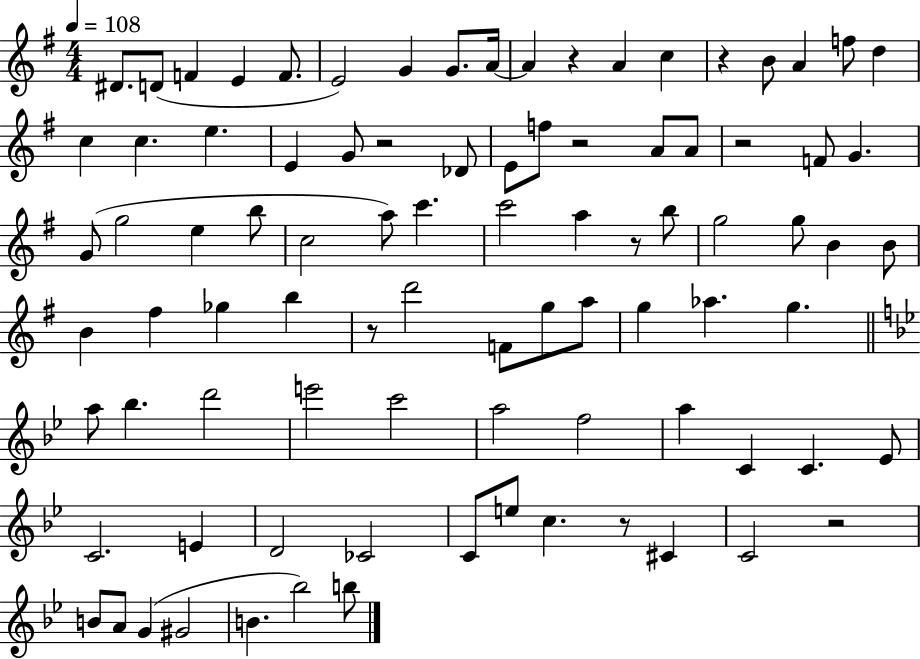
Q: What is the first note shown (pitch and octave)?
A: D#4